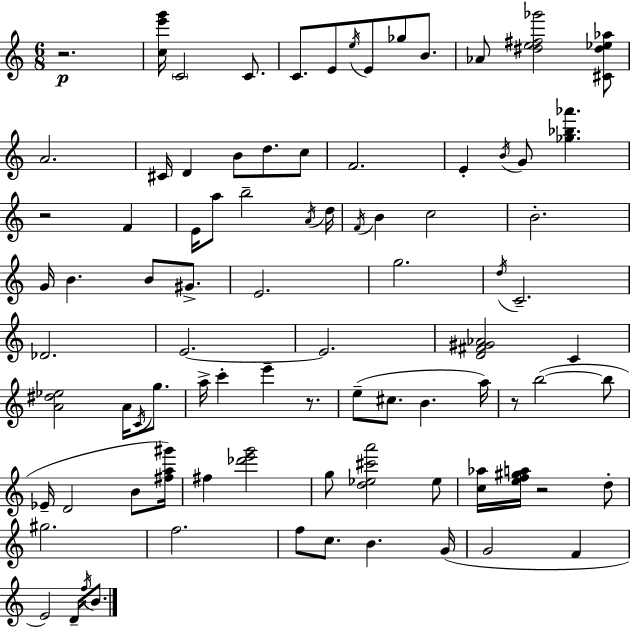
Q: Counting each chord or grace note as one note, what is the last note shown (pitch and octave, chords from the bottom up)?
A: B4